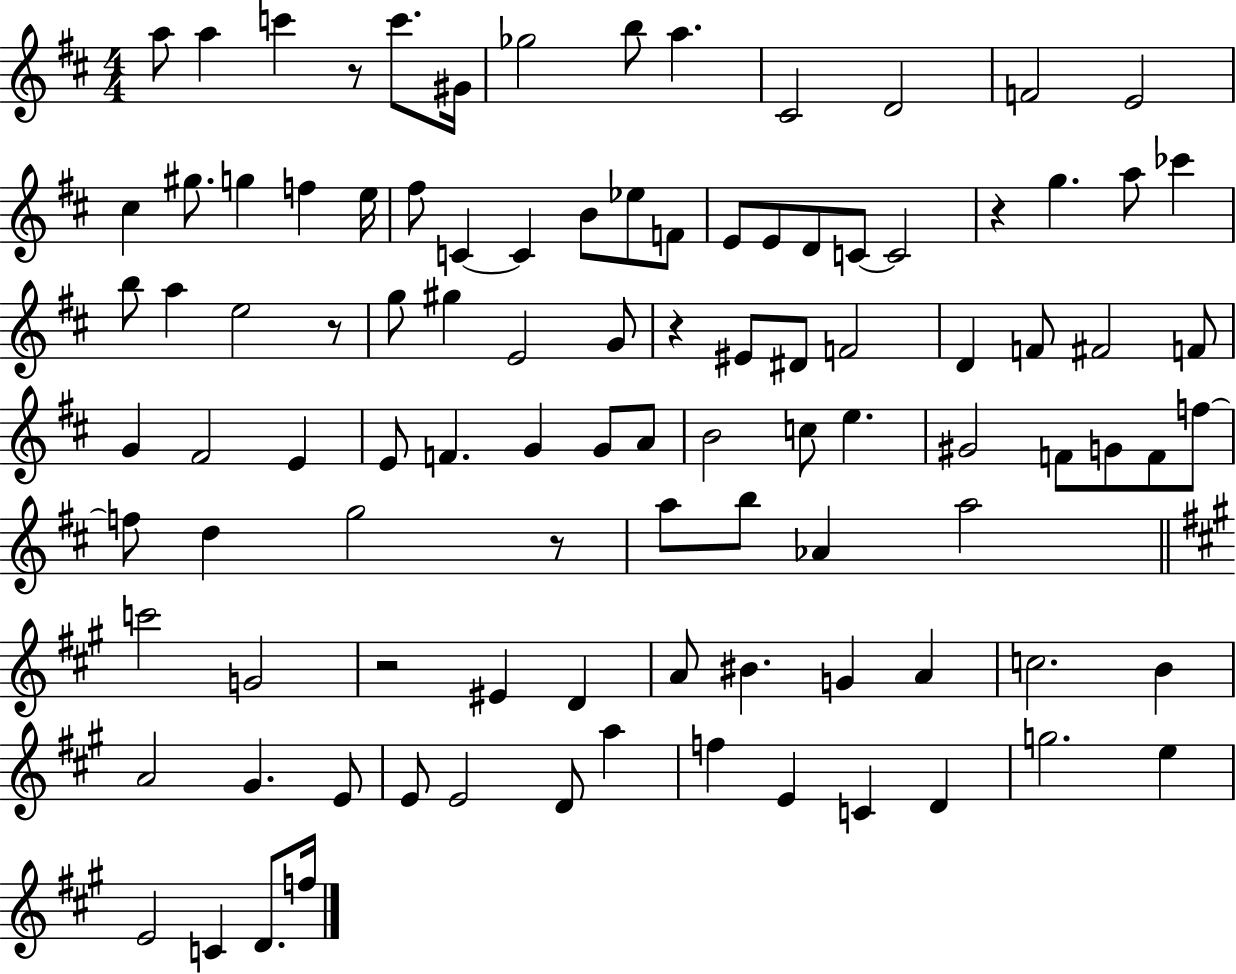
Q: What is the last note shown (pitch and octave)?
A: F5